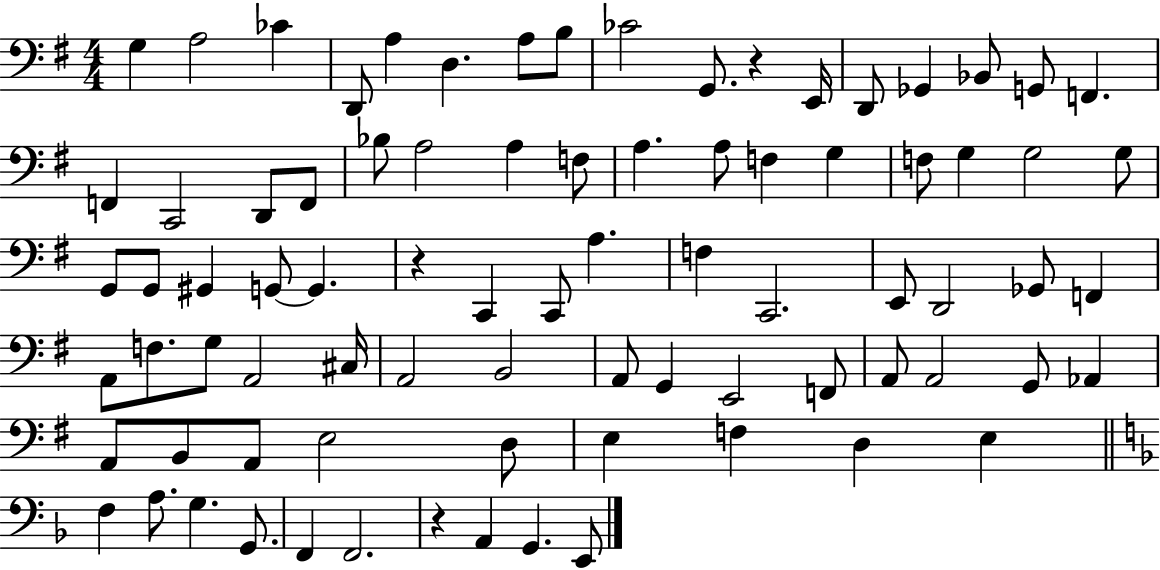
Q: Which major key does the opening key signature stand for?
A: G major